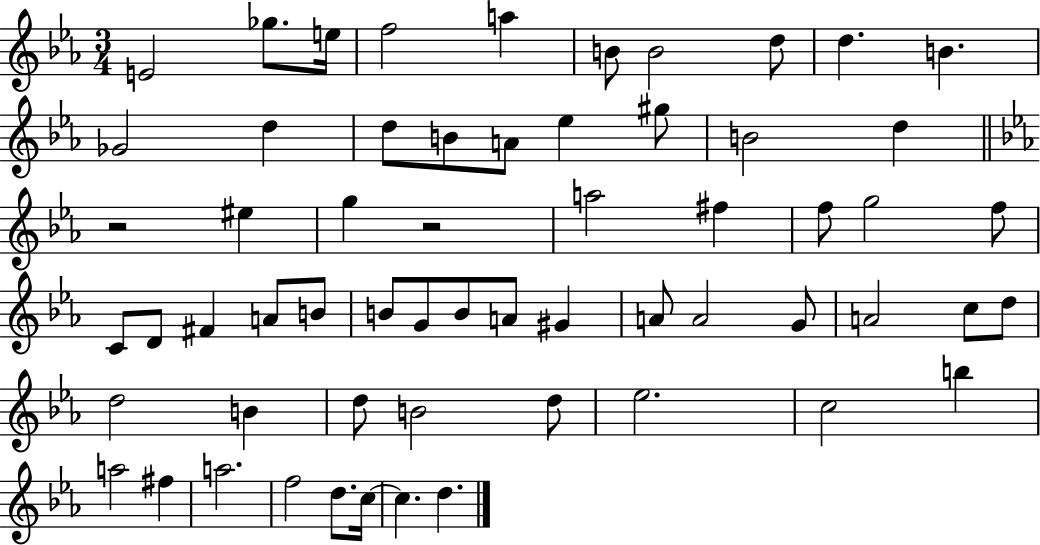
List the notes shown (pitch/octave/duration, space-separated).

E4/h Gb5/e. E5/s F5/h A5/q B4/e B4/h D5/e D5/q. B4/q. Gb4/h D5/q D5/e B4/e A4/e Eb5/q G#5/e B4/h D5/q R/h E#5/q G5/q R/h A5/h F#5/q F5/e G5/h F5/e C4/e D4/e F#4/q A4/e B4/e B4/e G4/e B4/e A4/e G#4/q A4/e A4/h G4/e A4/h C5/e D5/e D5/h B4/q D5/e B4/h D5/e Eb5/h. C5/h B5/q A5/h F#5/q A5/h. F5/h D5/e. C5/s C5/q. D5/q.